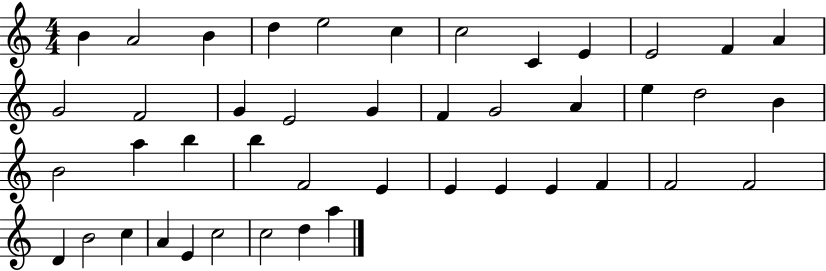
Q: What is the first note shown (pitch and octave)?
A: B4